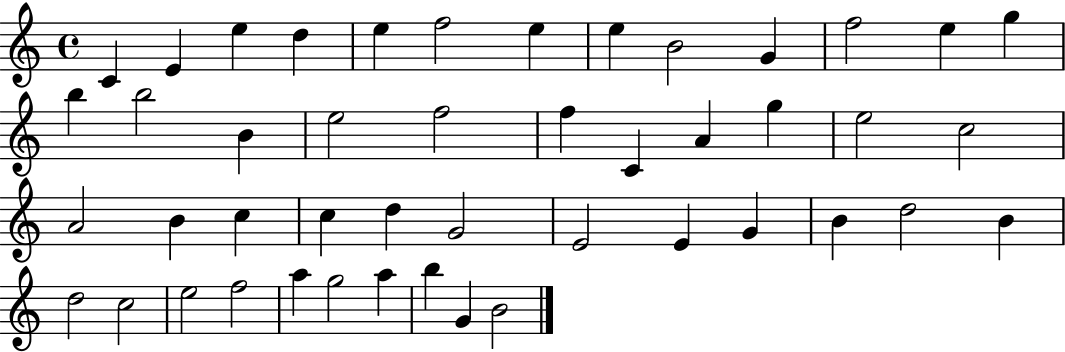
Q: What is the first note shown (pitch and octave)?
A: C4